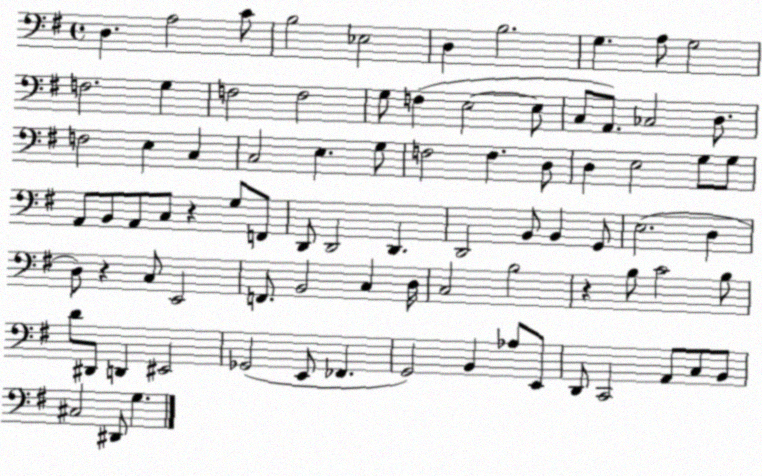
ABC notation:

X:1
T:
M:C
L:1/8
K:G clef=bass
D,3 A,4 C | B,4 _E,4 | D,2 B,6 | G,3 A, G,4 |
=F,6 G,2 | =F,4 =F,4 | G, (=F,2 E,4- E, | C, A,,3/2) _C,4 D,3/2 |
=F,4 E,2 C,2 | C,4 E,3 G, | =F,4 =F,3 D, | D,2 E,4 G, G, |
A,, B,, A,, C, z2 G, =F,, | D,, D,,4 D,,3 | D,,4 B,, B,,2 G,, | (E,6 D,2 |
D,) z2 C, E,,4 | =F,,3/2 B,,4 C,2 D,/2 | C,4 B,4 | z2 B, C4 B, |
D ^D,, =D,,2 ^E,,4 | (_G,,4 E,, _F,,3 | G,,4) B,,2 _A, E,, | D,, C,,4 A,, C, B,, |
^C,4 ^D,, G,3 |]